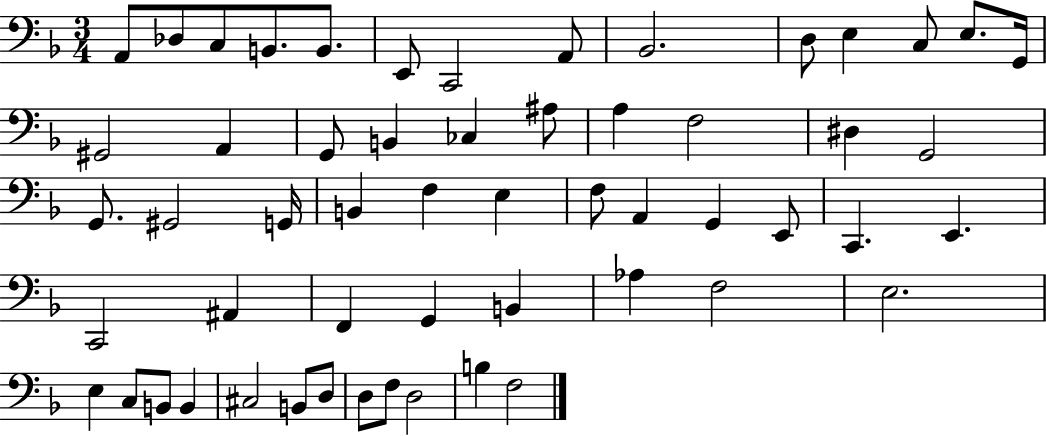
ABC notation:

X:1
T:
M:3/4
L:1/8
K:F clef=bass
A,, _D, C, =B,,3/2 =B,,3/2 | E,, C,,4 A,, | B,,6 | D, E,2 C, E,3/2 G,,/2 |
^G,,4 A,,2 | G,, =B,,2 _C,2 ^A, | A,2 F,4 | ^D,2 G,,4 |
G,,3/2 ^G,,4 =G,,/2 | =B,,2 F,2 E,2 | F, A,,2 G,,2 E,, | C,,3 E,,3 |
C,,4 ^A,,2 | F,,2 G,,2 =B,,2 | _A,2 F,4 | E,6 |
E,2 C, =B,, =B,,2 | ^C,4 =B,, D, | D, F, D,4 | =B,2 F,4 |]